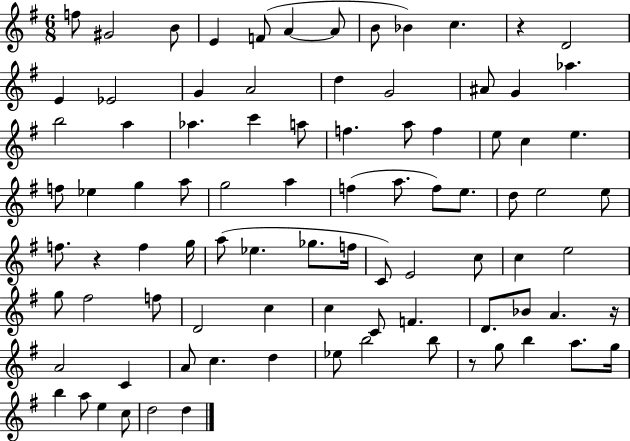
{
  \clef treble
  \numericTimeSignature
  \time 6/8
  \key g \major
  f''8 gis'2 b'8 | e'4 f'8( a'4~ a'8 | b'8 bes'4) c''4. | r4 d'2 | \break e'4 ees'2 | g'4 a'2 | d''4 g'2 | ais'8 g'4 aes''4. | \break b''2 a''4 | aes''4. c'''4 a''8 | f''4. a''8 f''4 | e''8 c''4 e''4. | \break f''8 ees''4 g''4 a''8 | g''2 a''4 | f''4( a''8. f''8) e''8. | d''8 e''2 e''8 | \break f''8. r4 f''4 g''16 | a''8( ees''4. ges''8. f''16 | c'8) e'2 c''8 | c''4 e''2 | \break g''8 fis''2 f''8 | d'2 c''4 | c''4 c'8 f'4. | d'8. bes'8 a'4. r16 | \break a'2 c'4 | a'8 c''4. d''4 | ees''8 b''2 b''8 | r8 g''8 b''4 a''8. g''16 | \break b''4 a''8 e''4 c''8 | d''2 d''4 | \bar "|."
}